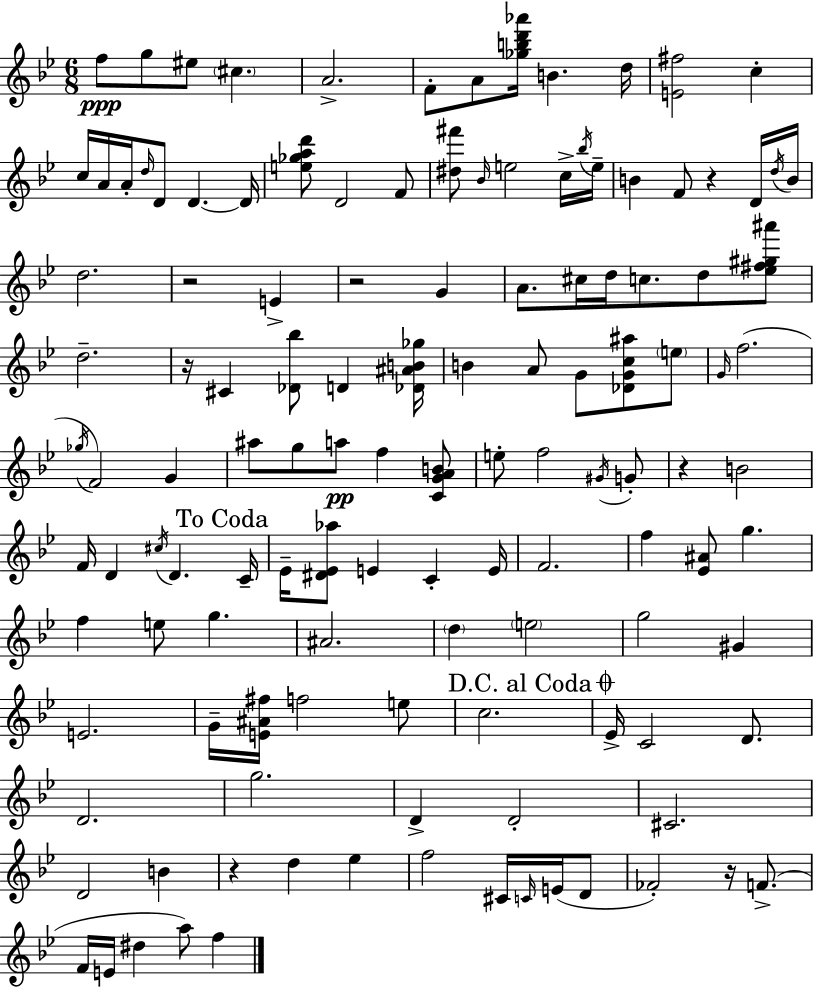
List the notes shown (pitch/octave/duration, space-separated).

F5/e G5/e E#5/e C#5/q. A4/h. F4/e A4/e [Gb5,B5,D6,Ab6]/s B4/q. D5/s [E4,F#5]/h C5/q C5/s A4/s A4/s {D5/s} D4/e D4/q. D4/s [E5,Gb5,A5,D6]/e D4/h F4/e [D#5,F#6]/e {Bb4/s} E5/h C5/s {Bb5/s} E5/s B4/q F4/e R/q D4/s {D5/s} B4/s D5/h. R/h E4/q R/h G4/q A4/e. C#5/s D5/s C5/e. D5/e [Eb5,F#5,G#5,A#6]/e D5/h. R/s C#4/q [Db4,Bb5]/e D4/q [Db4,A#4,B4,Gb5]/s B4/q A4/e G4/e [Db4,G4,C5,A#5]/e E5/e {G4/s} F5/h. {Gb5/s} F4/h G4/q A#5/e G5/e A5/e F5/q [C4,G4,A4,B4]/e E5/e F5/h {G#4/s} G4/e R/q B4/h F4/s D4/q {C#5/s} D4/q. C4/s Eb4/s [D#4,Eb4,Ab5]/e E4/q C4/q E4/s F4/h. F5/q [Eb4,A#4]/e G5/q. F5/q E5/e G5/q. A#4/h. D5/q E5/h G5/h G#4/q E4/h. G4/s [E4,A#4,F#5]/s F5/h E5/e C5/h. Eb4/s C4/h D4/e. D4/h. G5/h. D4/q D4/h C#4/h. D4/h B4/q R/q D5/q Eb5/q F5/h C#4/s {C4/s} E4/s D4/e Fb4/h R/s F4/e. F4/s E4/s D#5/q A5/e F5/q